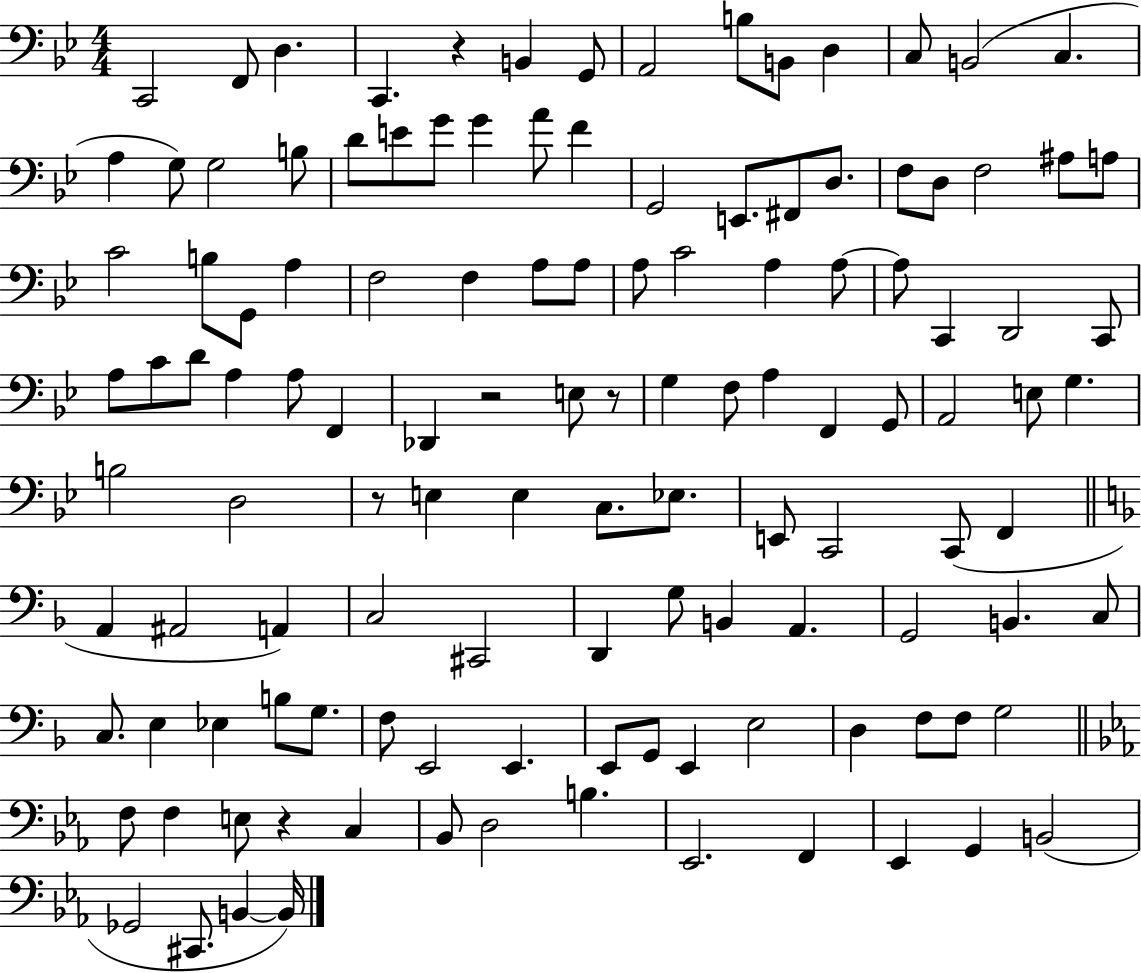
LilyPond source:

{
  \clef bass
  \numericTimeSignature
  \time 4/4
  \key bes \major
  c,2 f,8 d4. | c,4. r4 b,4 g,8 | a,2 b8 b,8 d4 | c8 b,2( c4. | \break a4 g8) g2 b8 | d'8 e'8 g'8 g'4 a'8 f'4 | g,2 e,8. fis,8 d8. | f8 d8 f2 ais8 a8 | \break c'2 b8 g,8 a4 | f2 f4 a8 a8 | a8 c'2 a4 a8~ | a8 c,4 d,2 c,8 | \break a8 c'8 d'8 a4 a8 f,4 | des,4 r2 e8 r8 | g4 f8 a4 f,4 g,8 | a,2 e8 g4. | \break b2 d2 | r8 e4 e4 c8. ees8. | e,8 c,2 c,8( f,4 | \bar "||" \break \key f \major a,4 ais,2 a,4) | c2 cis,2 | d,4 g8 b,4 a,4. | g,2 b,4. c8 | \break c8. e4 ees4 b8 g8. | f8 e,2 e,4. | e,8 g,8 e,4 e2 | d4 f8 f8 g2 | \break \bar "||" \break \key ees \major f8 f4 e8 r4 c4 | bes,8 d2 b4. | ees,2. f,4 | ees,4 g,4 b,2( | \break ges,2 cis,8. b,4~ b,16) | \bar "|."
}